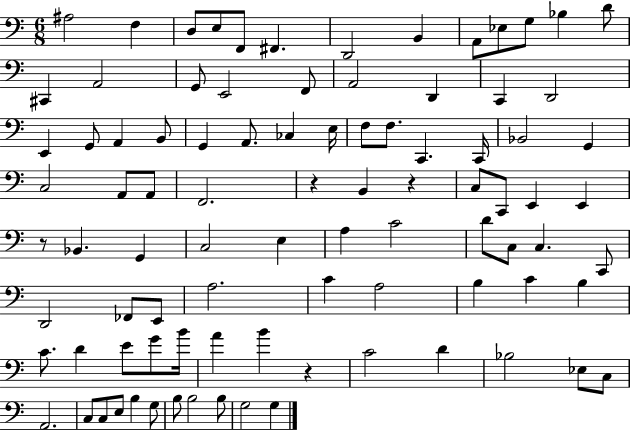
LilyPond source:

{
  \clef bass
  \numericTimeSignature
  \time 6/8
  \key c \major
  ais2 f4 | d8 e8 f,8 fis,4. | d,2 b,4 | a,8 ees8 g8 bes4 d'8 | \break cis,4 a,2 | g,8 e,2 f,8 | a,2 d,4 | c,4 d,2 | \break e,4 g,8 a,4 b,8 | g,4 a,8. ces4 e16 | f8 f8. c,4. c,16 | bes,2 g,4 | \break c2 a,8 a,8 | f,2. | r4 b,4 r4 | c8 c,8 e,4 e,4 | \break r8 bes,4. g,4 | c2 e4 | a4 c'2 | d'8 c8 c4. c,8 | \break d,2 fes,8 e,8 | a2. | c'4 a2 | b4 c'4 b4 | \break c'8. d'4 e'8 g'8 b'16 | a'4 b'4 r4 | c'2 d'4 | bes2 ees8 c8 | \break a,2. | c8 c8 e8 b4 g8 | b8 b2 b8 | g2 g4 | \break \bar "|."
}